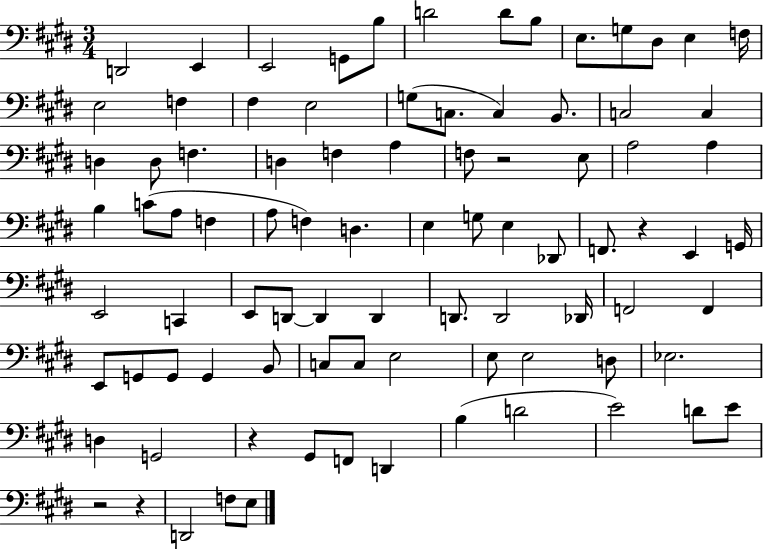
D2/h E2/q E2/h G2/e B3/e D4/h D4/e B3/e E3/e. G3/e D#3/e E3/q F3/s E3/h F3/q F#3/q E3/h G3/e C3/e. C3/q B2/e. C3/h C3/q D3/q D3/e F3/q. D3/q F3/q A3/q F3/e R/h E3/e A3/h A3/q B3/q C4/e A3/e F3/q A3/e F3/q D3/q. E3/q G3/e E3/q Db2/e F2/e. R/q E2/q G2/s E2/h C2/q E2/e D2/e D2/q D2/q D2/e. D2/h Db2/s F2/h F2/q E2/e G2/e G2/e G2/q B2/e C3/e C3/e E3/h E3/e E3/h D3/e Eb3/h. D3/q G2/h R/q G#2/e F2/e D2/q B3/q D4/h E4/h D4/e E4/e R/h R/q D2/h F3/e E3/e